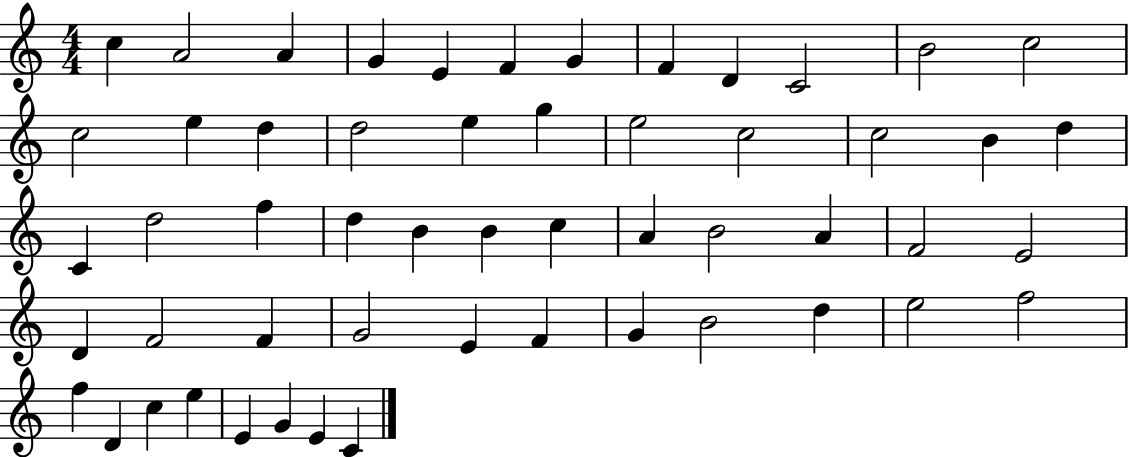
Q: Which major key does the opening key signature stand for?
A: C major